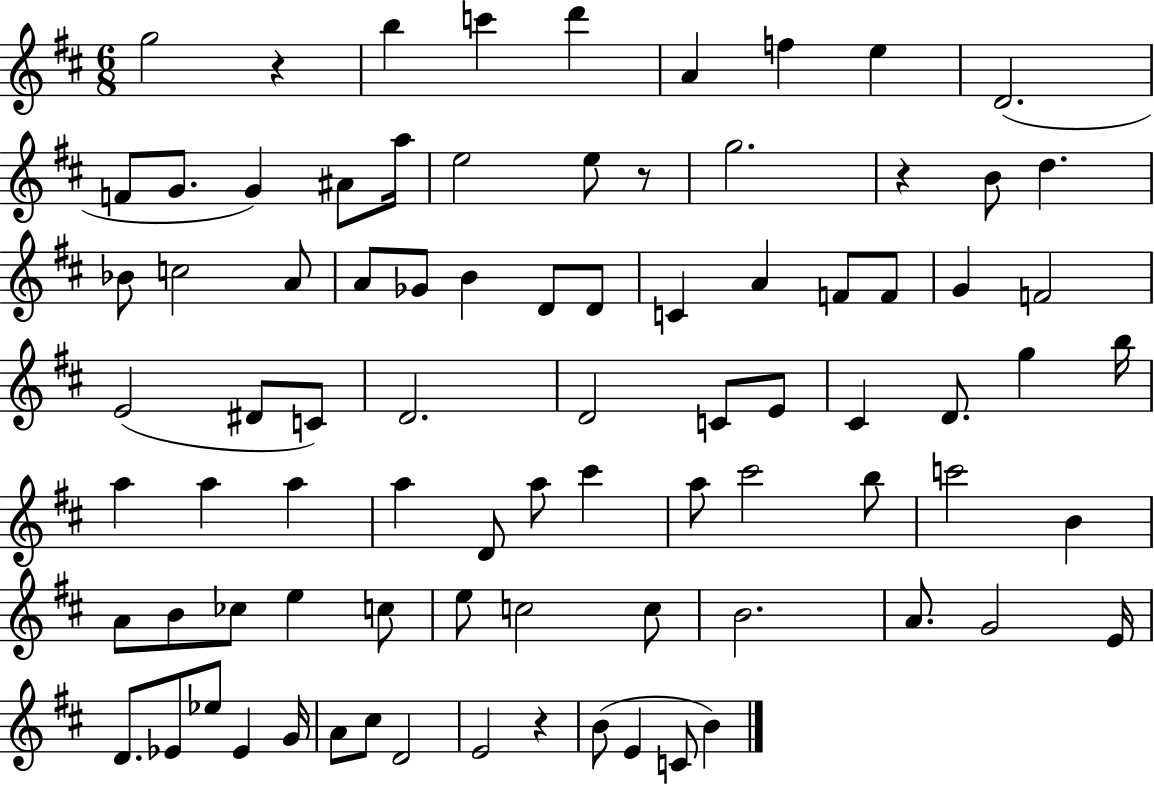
X:1
T:
M:6/8
L:1/8
K:D
g4 z2 | b2 =c'2 d'2 | A2 =f2 e2 | (D6 |
=F G3/2 G2) ^A =a/2 | e4 e z | g6 | z2 B d3 |
_B =c4 A | A _G B2 D D | =C2 A2 =F =F | G2 =F4 |
(E4 ^D =C) | D6 | D4 =C E | C2 D3/2 g2 b/2 |
a2 a2 a2 | a2 D a c'2 | a c'4 b | =c'4 B2 |
A B _c e2 =c | e =c4 =c | B6 | A3/2 G4 E/2 |
D3/2 _E _e _E2 G/2 | A c D4 | E4 z2 | (B E2 =C B2) |]